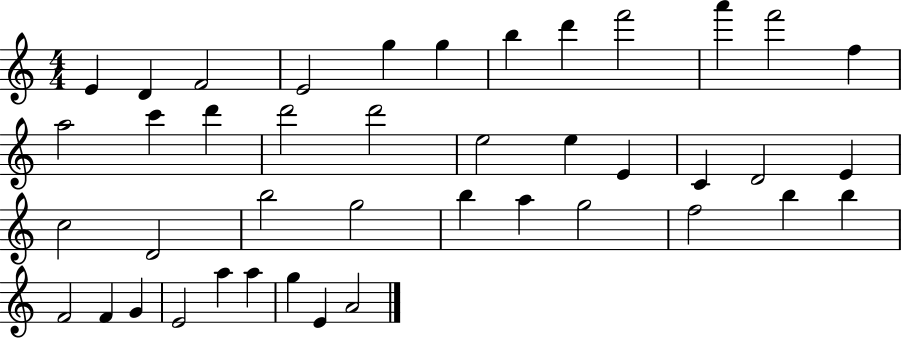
{
  \clef treble
  \numericTimeSignature
  \time 4/4
  \key c \major
  e'4 d'4 f'2 | e'2 g''4 g''4 | b''4 d'''4 f'''2 | a'''4 f'''2 f''4 | \break a''2 c'''4 d'''4 | d'''2 d'''2 | e''2 e''4 e'4 | c'4 d'2 e'4 | \break c''2 d'2 | b''2 g''2 | b''4 a''4 g''2 | f''2 b''4 b''4 | \break f'2 f'4 g'4 | e'2 a''4 a''4 | g''4 e'4 a'2 | \bar "|."
}